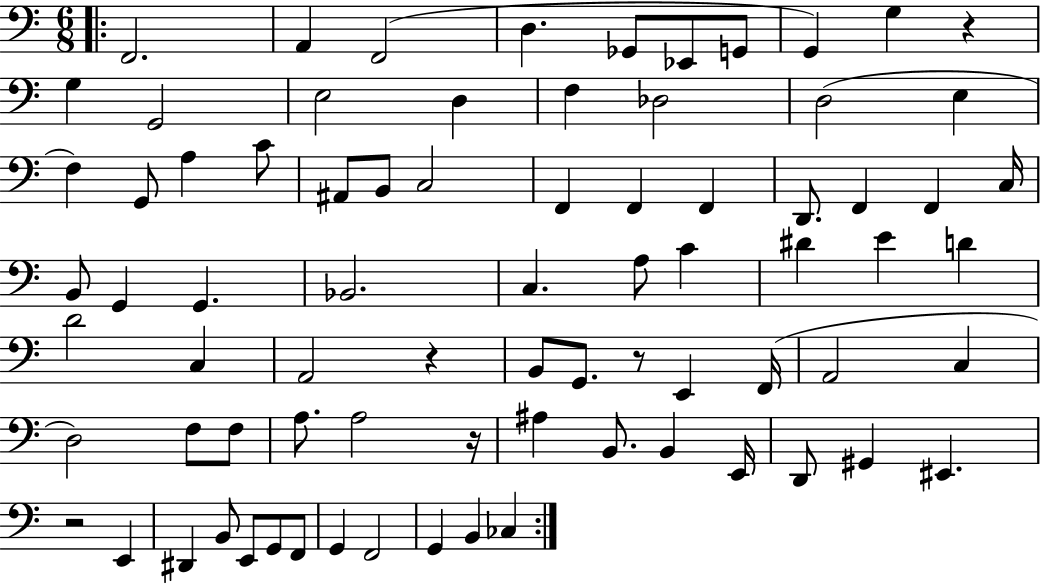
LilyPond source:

{
  \clef bass
  \numericTimeSignature
  \time 6/8
  \key c \major
  \repeat volta 2 { \bar ".|:" f,2. | a,4 f,2( | d4. ges,8 ees,8 g,8 | g,4) g4 r4 | \break g4 g,2 | e2 d4 | f4 des2 | d2( e4 | \break f4) g,8 a4 c'8 | ais,8 b,8 c2 | f,4 f,4 f,4 | d,8. f,4 f,4 c16 | \break b,8 g,4 g,4. | bes,2. | c4. a8 c'4 | dis'4 e'4 d'4 | \break d'2 c4 | a,2 r4 | b,8 g,8. r8 e,4 f,16( | a,2 c4 | \break d2) f8 f8 | a8. a2 r16 | ais4 b,8. b,4 e,16 | d,8 gis,4 eis,4. | \break r2 e,4 | dis,4 b,8 e,8 g,8 f,8 | g,4 f,2 | g,4 b,4 ces4 | \break }
}